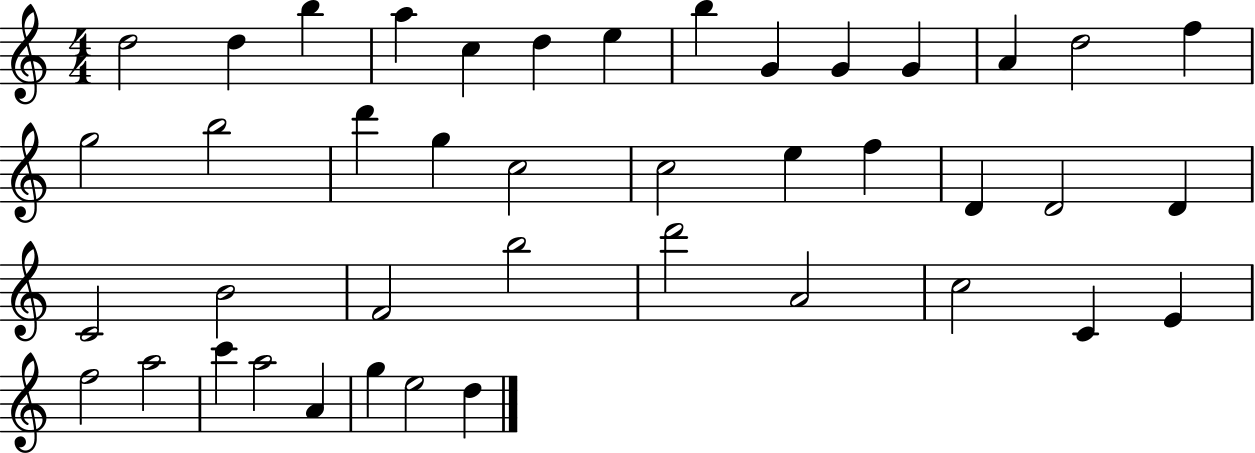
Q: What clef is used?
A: treble